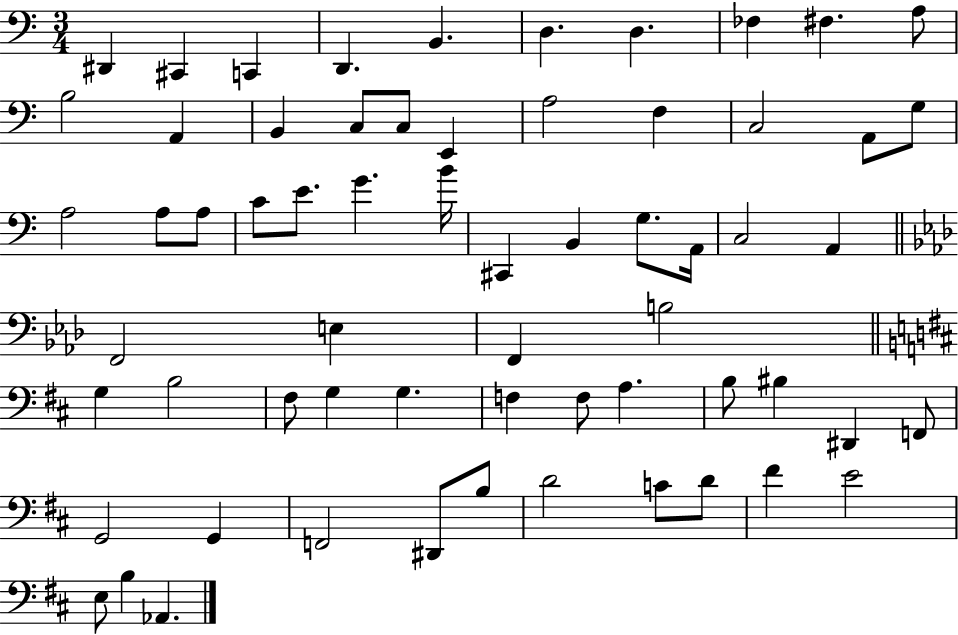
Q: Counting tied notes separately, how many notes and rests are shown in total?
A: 63